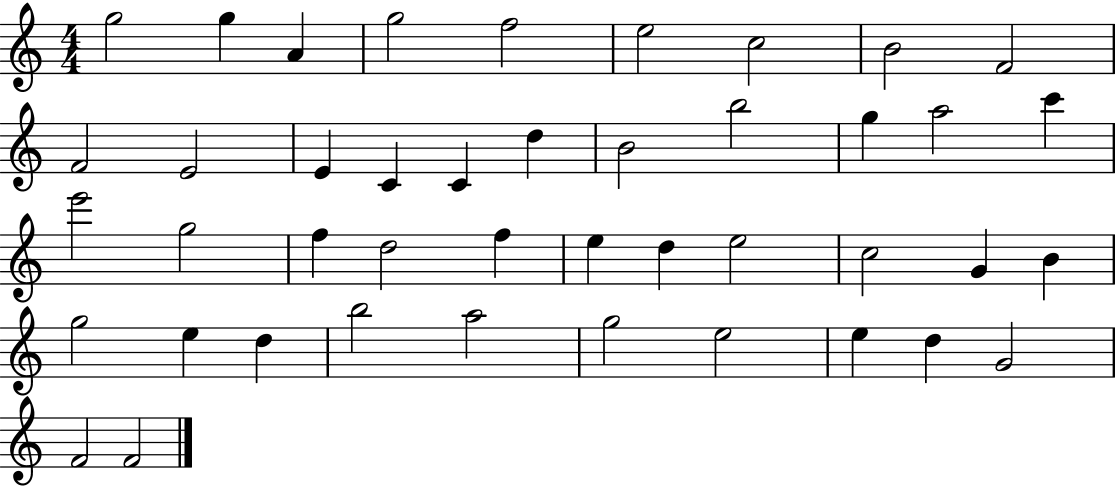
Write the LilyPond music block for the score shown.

{
  \clef treble
  \numericTimeSignature
  \time 4/4
  \key c \major
  g''2 g''4 a'4 | g''2 f''2 | e''2 c''2 | b'2 f'2 | \break f'2 e'2 | e'4 c'4 c'4 d''4 | b'2 b''2 | g''4 a''2 c'''4 | \break e'''2 g''2 | f''4 d''2 f''4 | e''4 d''4 e''2 | c''2 g'4 b'4 | \break g''2 e''4 d''4 | b''2 a''2 | g''2 e''2 | e''4 d''4 g'2 | \break f'2 f'2 | \bar "|."
}